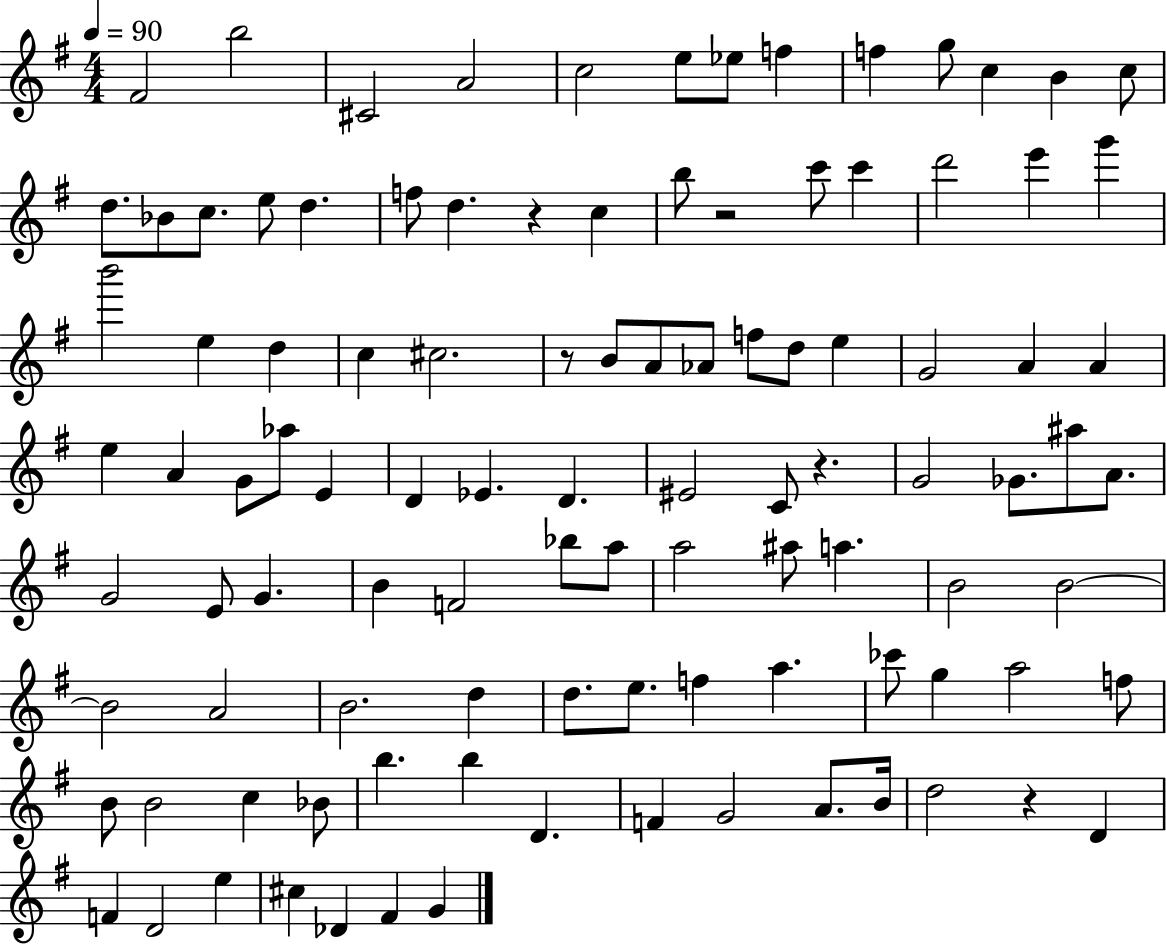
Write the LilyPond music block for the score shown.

{
  \clef treble
  \numericTimeSignature
  \time 4/4
  \key g \major
  \tempo 4 = 90
  fis'2 b''2 | cis'2 a'2 | c''2 e''8 ees''8 f''4 | f''4 g''8 c''4 b'4 c''8 | \break d''8. bes'8 c''8. e''8 d''4. | f''8 d''4. r4 c''4 | b''8 r2 c'''8 c'''4 | d'''2 e'''4 g'''4 | \break b'''2 e''4 d''4 | c''4 cis''2. | r8 b'8 a'8 aes'8 f''8 d''8 e''4 | g'2 a'4 a'4 | \break e''4 a'4 g'8 aes''8 e'4 | d'4 ees'4. d'4. | eis'2 c'8 r4. | g'2 ges'8. ais''8 a'8. | \break g'2 e'8 g'4. | b'4 f'2 bes''8 a''8 | a''2 ais''8 a''4. | b'2 b'2~ | \break b'2 a'2 | b'2. d''4 | d''8. e''8. f''4 a''4. | ces'''8 g''4 a''2 f''8 | \break b'8 b'2 c''4 bes'8 | b''4. b''4 d'4. | f'4 g'2 a'8. b'16 | d''2 r4 d'4 | \break f'4 d'2 e''4 | cis''4 des'4 fis'4 g'4 | \bar "|."
}